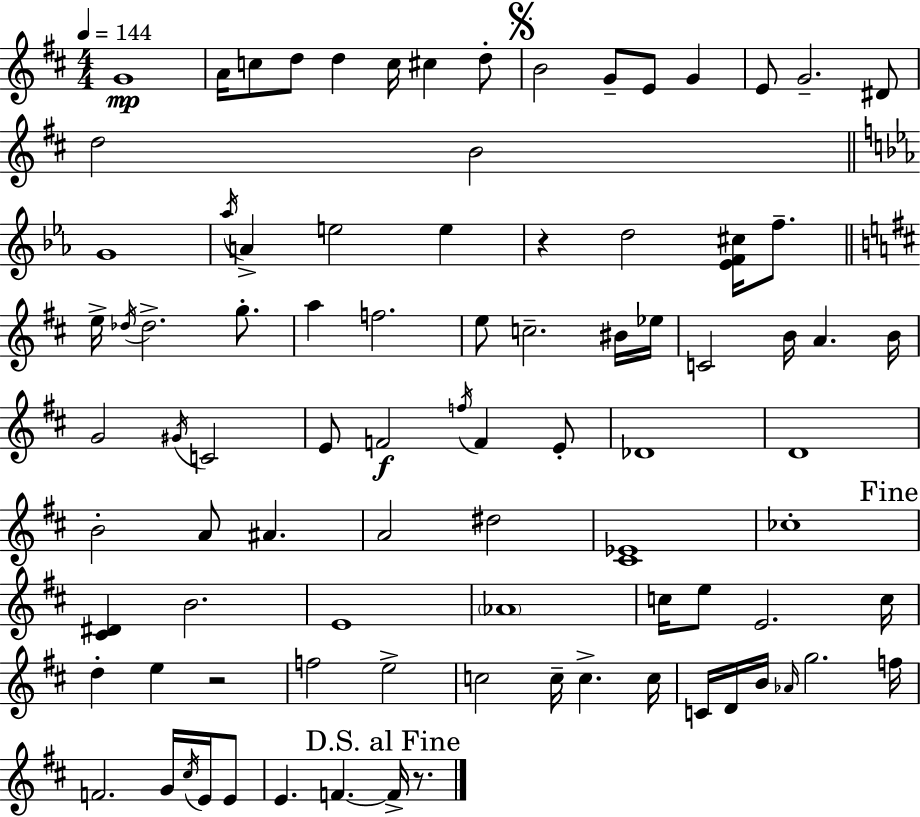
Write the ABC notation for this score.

X:1
T:
M:4/4
L:1/8
Q:1/4=144
K:D
!mp!G8 | A/2 =c d d2 =c/2 ^c2 .d !segno!| B4 !tenuto!G E G2 | E !tenuto!G6 ^D |
d4 B4 ||
K:Cm
G8 | {/a/2} !accent!=A2 =e4 =e2 | z2 d4 [EF^c]/2 !tenuto!f3/2 ||
K:D
!accent!e/2 {/_d/2} !accent!_d6 .g3/2 | a2 =f6 | e !tenuto!=c6 ^B/2 _e/2 | =C4 B/2 A3 B/2 |
G4 {/^G/2} =C4 | E !f!=F4 {/=f/2} =F2 .E | _D8 | D8 |
.B4 A ^A3 | A4 ^d4 | [C_E]8 | ._c8 "^Fine"|
[C^D]2 B6 | E8 | _A8 | =c/2 e E6 =c/2 |
.d2 e2 z4 | =f4 !accent!e4 | =c4 !tenuto!=c/2 !accent!=c3 =c/2 | =C/2 D/2 B/2 {_A/2} g6 =f/2 |
=F6 G/2 {/c/2} E/2 E | E3 =F3- !accent!=F/2 z3/2 "^D.S. al Fine"|]